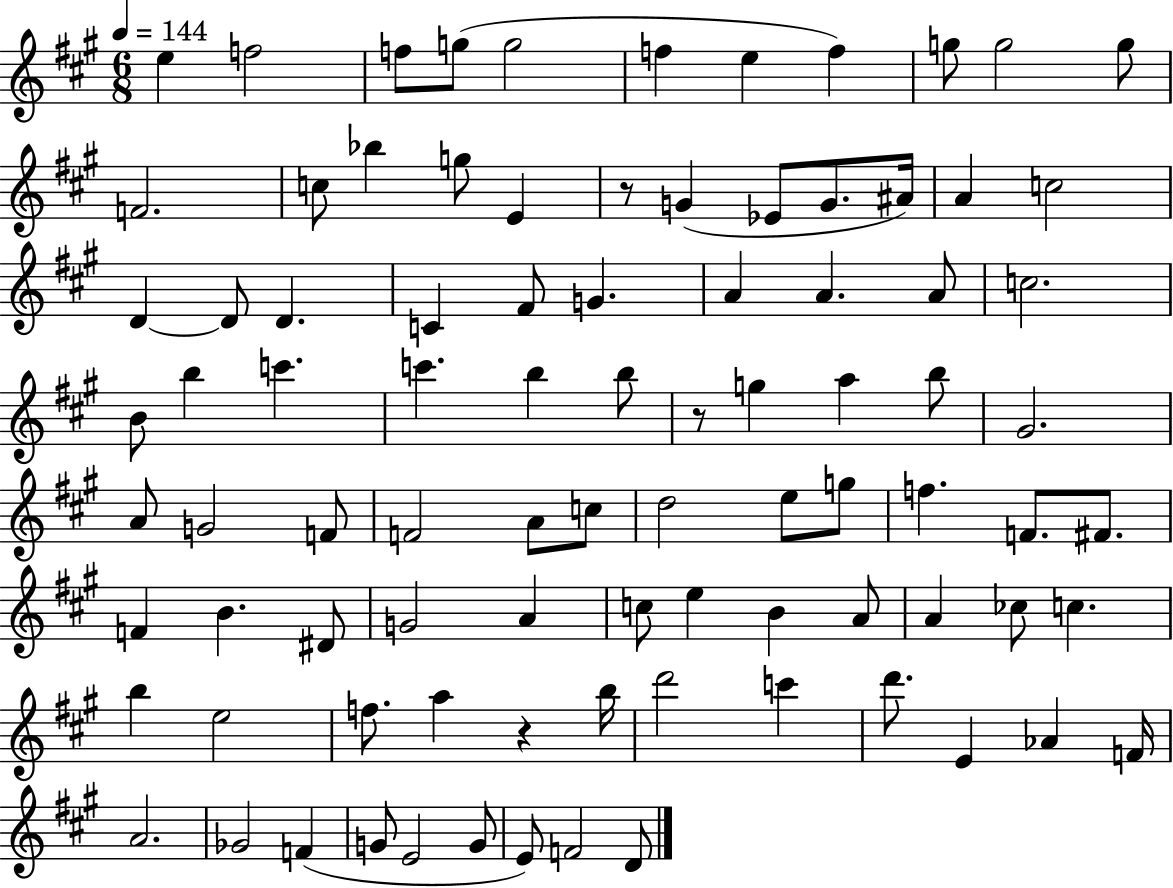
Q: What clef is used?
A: treble